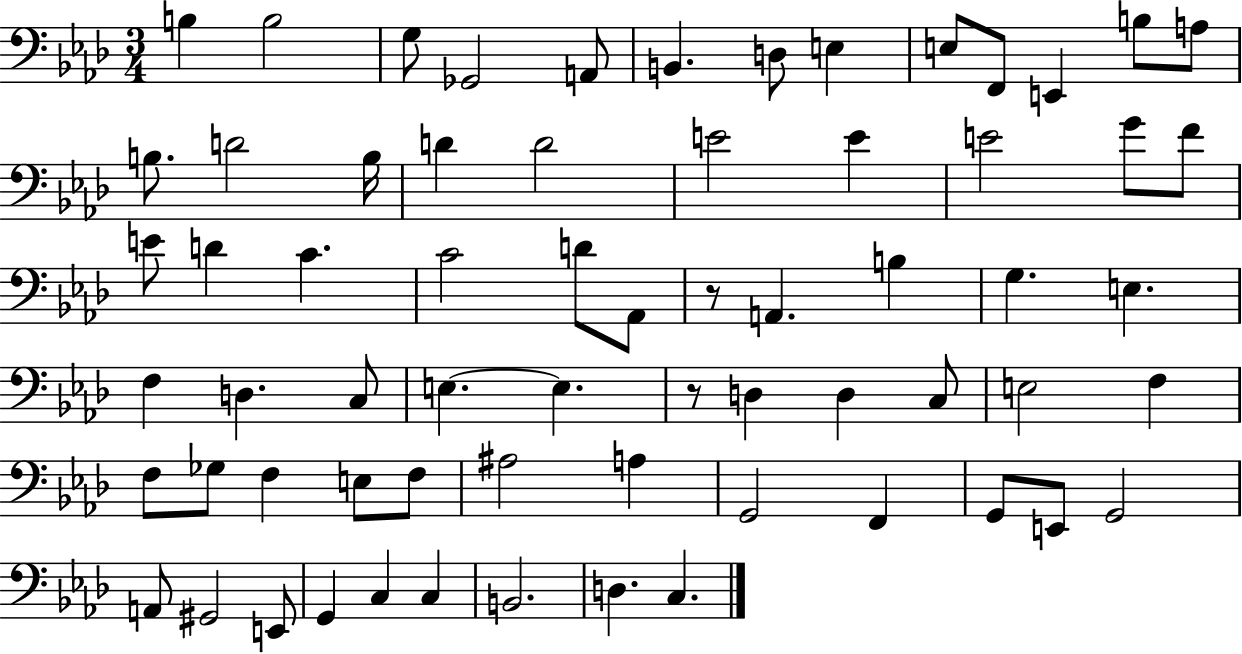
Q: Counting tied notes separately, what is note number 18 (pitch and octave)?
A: D4